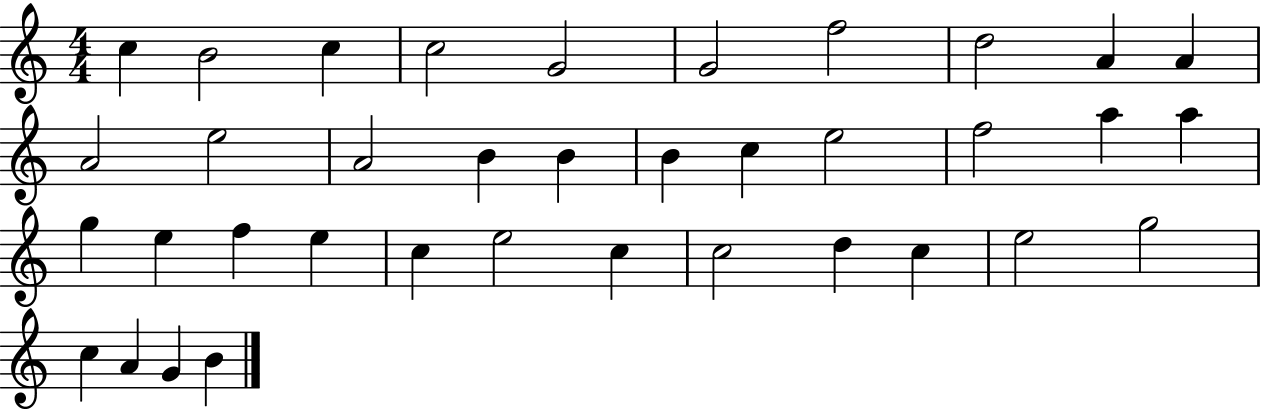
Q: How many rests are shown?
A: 0